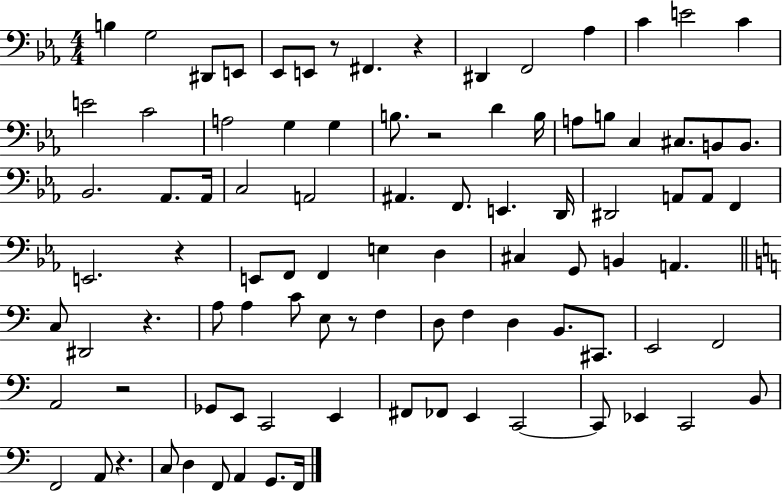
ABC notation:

X:1
T:
M:4/4
L:1/8
K:Eb clef=bass
=B,2 G,4 ^D,, =E,, | E,, =E,, z ^F,,3 z2 | ^D,,2 F,,4 A,2 | C2 =E4 C2 |
=E4 C4 | =A,4 G,2 G,2 | =B,3/2 z4 D2 =B,/2 | =A, =B, C,2 ^C,3/2 =B,, =B,,3/2 |
B,,6 A,,3/2 A,,/2 | C,4 =A,,4 | ^A,,3 F,,3/2 =E,,3 D,,/2 | ^D,,4 =A,, =A,, F,,2 |
=E,,6 z2 | =E,, F,, F,,2 =E,2 D,2 | ^C,2 G,, =B,,2 =A,,3 ||
K:C clef=bass
C, ^D,,4 z3 | A, A,2 C E, z F,2 | D, F,2 D,2 B,,3/2 ^C,,3/2 | E,,4 F,,4 |
A,,4 z4 | _G,, E,, C,,4 E,,2 | ^F,, _F,, E,,2 C,,4- | C,, _E,,2 C,,4 B,, |
F,,4 A,, z3 | C, D,2 F,, A,,2 G,,3/2 F,,/2 |]